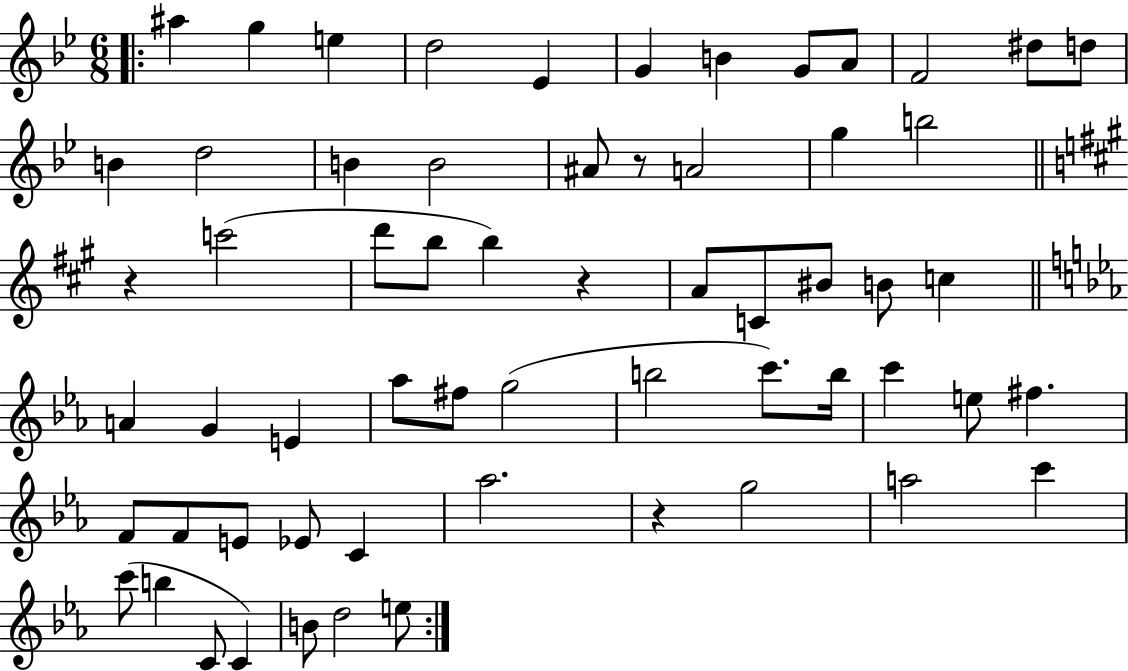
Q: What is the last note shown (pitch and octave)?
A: E5